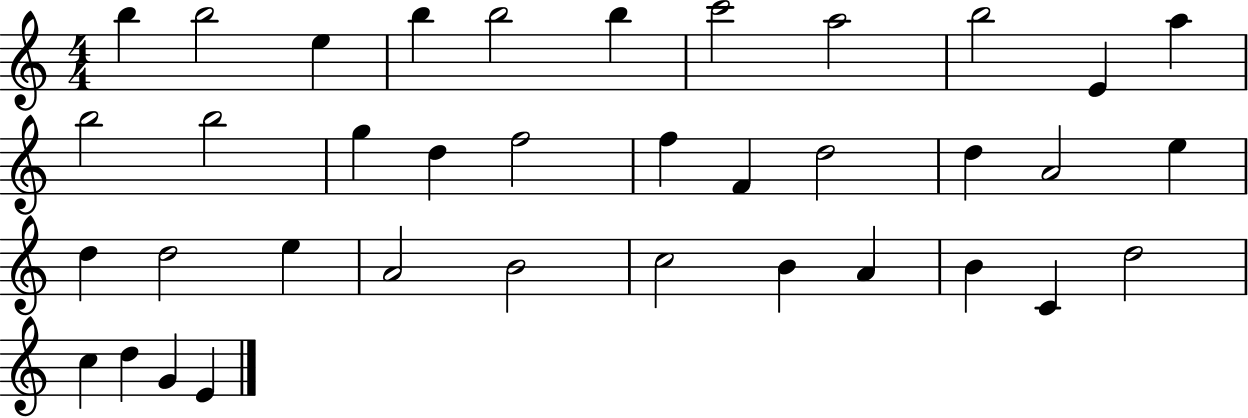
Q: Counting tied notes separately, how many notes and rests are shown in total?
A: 37